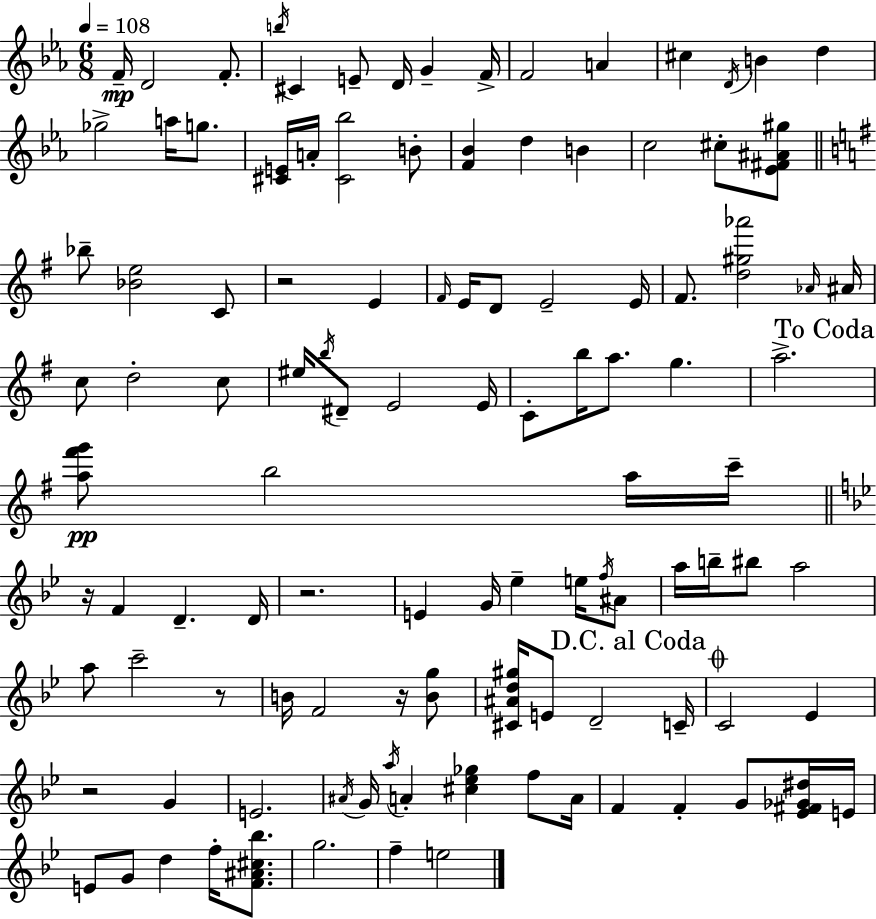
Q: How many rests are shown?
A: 6